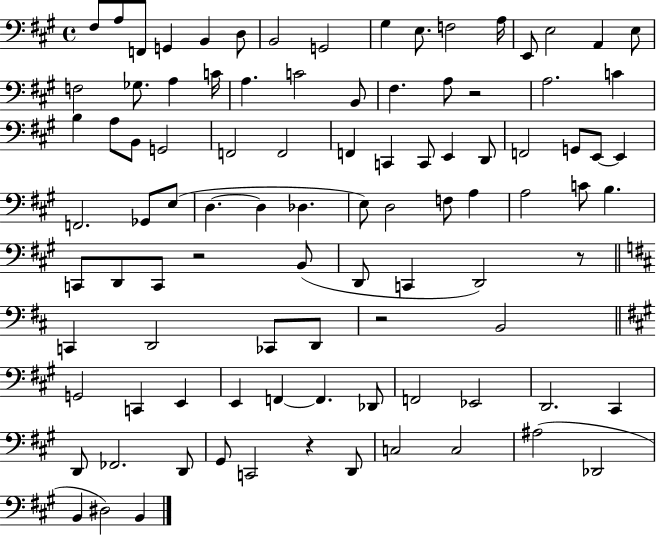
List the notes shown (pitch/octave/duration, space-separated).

F#3/e A3/e F2/e G2/q B2/q D3/e B2/h G2/h G#3/q E3/e. F3/h A3/s E2/e E3/h A2/q E3/e F3/h Gb3/e. A3/q C4/s A3/q. C4/h B2/e F#3/q. A3/e R/h A3/h. C4/q B3/q A3/e B2/e G2/h F2/h F2/h F2/q C2/q C2/e E2/q D2/e F2/h G2/e E2/e E2/q F2/h. Gb2/e E3/e D3/q. D3/q Db3/q. E3/e D3/h F3/e A3/q A3/h C4/e B3/q. C2/e D2/e C2/e R/h B2/e D2/e C2/q D2/h R/e C2/q D2/h Cb2/e D2/e R/h B2/h G2/h C2/q E2/q E2/q F2/q F2/q. Db2/e F2/h Eb2/h D2/h. C#2/q D2/e Fb2/h. D2/e G#2/e C2/h R/q D2/e C3/h C3/h A#3/h Db2/h B2/q D#3/h B2/q